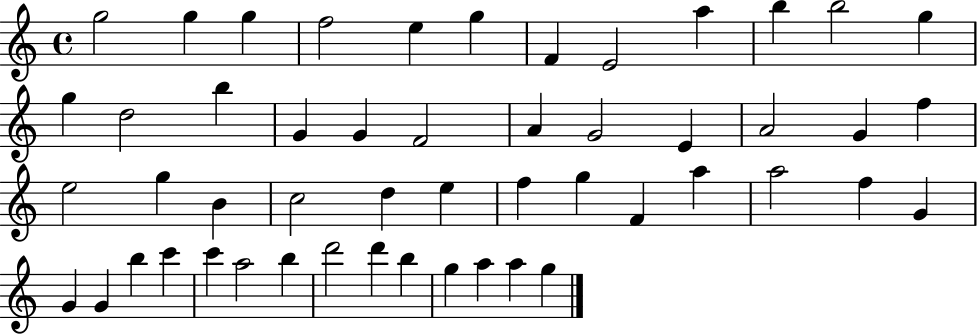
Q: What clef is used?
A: treble